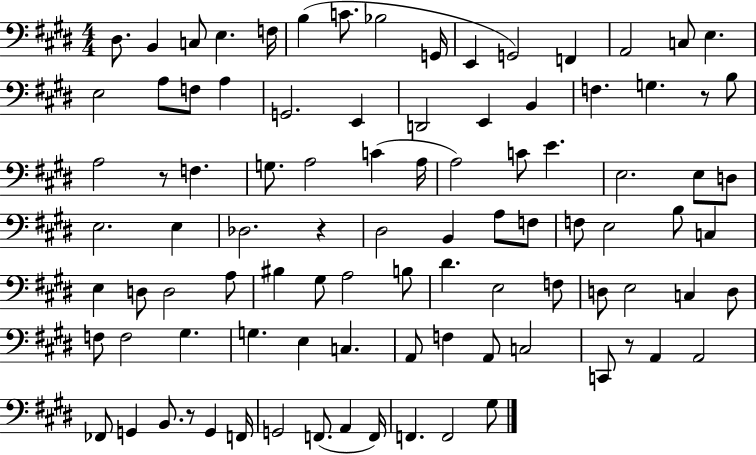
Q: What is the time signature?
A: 4/4